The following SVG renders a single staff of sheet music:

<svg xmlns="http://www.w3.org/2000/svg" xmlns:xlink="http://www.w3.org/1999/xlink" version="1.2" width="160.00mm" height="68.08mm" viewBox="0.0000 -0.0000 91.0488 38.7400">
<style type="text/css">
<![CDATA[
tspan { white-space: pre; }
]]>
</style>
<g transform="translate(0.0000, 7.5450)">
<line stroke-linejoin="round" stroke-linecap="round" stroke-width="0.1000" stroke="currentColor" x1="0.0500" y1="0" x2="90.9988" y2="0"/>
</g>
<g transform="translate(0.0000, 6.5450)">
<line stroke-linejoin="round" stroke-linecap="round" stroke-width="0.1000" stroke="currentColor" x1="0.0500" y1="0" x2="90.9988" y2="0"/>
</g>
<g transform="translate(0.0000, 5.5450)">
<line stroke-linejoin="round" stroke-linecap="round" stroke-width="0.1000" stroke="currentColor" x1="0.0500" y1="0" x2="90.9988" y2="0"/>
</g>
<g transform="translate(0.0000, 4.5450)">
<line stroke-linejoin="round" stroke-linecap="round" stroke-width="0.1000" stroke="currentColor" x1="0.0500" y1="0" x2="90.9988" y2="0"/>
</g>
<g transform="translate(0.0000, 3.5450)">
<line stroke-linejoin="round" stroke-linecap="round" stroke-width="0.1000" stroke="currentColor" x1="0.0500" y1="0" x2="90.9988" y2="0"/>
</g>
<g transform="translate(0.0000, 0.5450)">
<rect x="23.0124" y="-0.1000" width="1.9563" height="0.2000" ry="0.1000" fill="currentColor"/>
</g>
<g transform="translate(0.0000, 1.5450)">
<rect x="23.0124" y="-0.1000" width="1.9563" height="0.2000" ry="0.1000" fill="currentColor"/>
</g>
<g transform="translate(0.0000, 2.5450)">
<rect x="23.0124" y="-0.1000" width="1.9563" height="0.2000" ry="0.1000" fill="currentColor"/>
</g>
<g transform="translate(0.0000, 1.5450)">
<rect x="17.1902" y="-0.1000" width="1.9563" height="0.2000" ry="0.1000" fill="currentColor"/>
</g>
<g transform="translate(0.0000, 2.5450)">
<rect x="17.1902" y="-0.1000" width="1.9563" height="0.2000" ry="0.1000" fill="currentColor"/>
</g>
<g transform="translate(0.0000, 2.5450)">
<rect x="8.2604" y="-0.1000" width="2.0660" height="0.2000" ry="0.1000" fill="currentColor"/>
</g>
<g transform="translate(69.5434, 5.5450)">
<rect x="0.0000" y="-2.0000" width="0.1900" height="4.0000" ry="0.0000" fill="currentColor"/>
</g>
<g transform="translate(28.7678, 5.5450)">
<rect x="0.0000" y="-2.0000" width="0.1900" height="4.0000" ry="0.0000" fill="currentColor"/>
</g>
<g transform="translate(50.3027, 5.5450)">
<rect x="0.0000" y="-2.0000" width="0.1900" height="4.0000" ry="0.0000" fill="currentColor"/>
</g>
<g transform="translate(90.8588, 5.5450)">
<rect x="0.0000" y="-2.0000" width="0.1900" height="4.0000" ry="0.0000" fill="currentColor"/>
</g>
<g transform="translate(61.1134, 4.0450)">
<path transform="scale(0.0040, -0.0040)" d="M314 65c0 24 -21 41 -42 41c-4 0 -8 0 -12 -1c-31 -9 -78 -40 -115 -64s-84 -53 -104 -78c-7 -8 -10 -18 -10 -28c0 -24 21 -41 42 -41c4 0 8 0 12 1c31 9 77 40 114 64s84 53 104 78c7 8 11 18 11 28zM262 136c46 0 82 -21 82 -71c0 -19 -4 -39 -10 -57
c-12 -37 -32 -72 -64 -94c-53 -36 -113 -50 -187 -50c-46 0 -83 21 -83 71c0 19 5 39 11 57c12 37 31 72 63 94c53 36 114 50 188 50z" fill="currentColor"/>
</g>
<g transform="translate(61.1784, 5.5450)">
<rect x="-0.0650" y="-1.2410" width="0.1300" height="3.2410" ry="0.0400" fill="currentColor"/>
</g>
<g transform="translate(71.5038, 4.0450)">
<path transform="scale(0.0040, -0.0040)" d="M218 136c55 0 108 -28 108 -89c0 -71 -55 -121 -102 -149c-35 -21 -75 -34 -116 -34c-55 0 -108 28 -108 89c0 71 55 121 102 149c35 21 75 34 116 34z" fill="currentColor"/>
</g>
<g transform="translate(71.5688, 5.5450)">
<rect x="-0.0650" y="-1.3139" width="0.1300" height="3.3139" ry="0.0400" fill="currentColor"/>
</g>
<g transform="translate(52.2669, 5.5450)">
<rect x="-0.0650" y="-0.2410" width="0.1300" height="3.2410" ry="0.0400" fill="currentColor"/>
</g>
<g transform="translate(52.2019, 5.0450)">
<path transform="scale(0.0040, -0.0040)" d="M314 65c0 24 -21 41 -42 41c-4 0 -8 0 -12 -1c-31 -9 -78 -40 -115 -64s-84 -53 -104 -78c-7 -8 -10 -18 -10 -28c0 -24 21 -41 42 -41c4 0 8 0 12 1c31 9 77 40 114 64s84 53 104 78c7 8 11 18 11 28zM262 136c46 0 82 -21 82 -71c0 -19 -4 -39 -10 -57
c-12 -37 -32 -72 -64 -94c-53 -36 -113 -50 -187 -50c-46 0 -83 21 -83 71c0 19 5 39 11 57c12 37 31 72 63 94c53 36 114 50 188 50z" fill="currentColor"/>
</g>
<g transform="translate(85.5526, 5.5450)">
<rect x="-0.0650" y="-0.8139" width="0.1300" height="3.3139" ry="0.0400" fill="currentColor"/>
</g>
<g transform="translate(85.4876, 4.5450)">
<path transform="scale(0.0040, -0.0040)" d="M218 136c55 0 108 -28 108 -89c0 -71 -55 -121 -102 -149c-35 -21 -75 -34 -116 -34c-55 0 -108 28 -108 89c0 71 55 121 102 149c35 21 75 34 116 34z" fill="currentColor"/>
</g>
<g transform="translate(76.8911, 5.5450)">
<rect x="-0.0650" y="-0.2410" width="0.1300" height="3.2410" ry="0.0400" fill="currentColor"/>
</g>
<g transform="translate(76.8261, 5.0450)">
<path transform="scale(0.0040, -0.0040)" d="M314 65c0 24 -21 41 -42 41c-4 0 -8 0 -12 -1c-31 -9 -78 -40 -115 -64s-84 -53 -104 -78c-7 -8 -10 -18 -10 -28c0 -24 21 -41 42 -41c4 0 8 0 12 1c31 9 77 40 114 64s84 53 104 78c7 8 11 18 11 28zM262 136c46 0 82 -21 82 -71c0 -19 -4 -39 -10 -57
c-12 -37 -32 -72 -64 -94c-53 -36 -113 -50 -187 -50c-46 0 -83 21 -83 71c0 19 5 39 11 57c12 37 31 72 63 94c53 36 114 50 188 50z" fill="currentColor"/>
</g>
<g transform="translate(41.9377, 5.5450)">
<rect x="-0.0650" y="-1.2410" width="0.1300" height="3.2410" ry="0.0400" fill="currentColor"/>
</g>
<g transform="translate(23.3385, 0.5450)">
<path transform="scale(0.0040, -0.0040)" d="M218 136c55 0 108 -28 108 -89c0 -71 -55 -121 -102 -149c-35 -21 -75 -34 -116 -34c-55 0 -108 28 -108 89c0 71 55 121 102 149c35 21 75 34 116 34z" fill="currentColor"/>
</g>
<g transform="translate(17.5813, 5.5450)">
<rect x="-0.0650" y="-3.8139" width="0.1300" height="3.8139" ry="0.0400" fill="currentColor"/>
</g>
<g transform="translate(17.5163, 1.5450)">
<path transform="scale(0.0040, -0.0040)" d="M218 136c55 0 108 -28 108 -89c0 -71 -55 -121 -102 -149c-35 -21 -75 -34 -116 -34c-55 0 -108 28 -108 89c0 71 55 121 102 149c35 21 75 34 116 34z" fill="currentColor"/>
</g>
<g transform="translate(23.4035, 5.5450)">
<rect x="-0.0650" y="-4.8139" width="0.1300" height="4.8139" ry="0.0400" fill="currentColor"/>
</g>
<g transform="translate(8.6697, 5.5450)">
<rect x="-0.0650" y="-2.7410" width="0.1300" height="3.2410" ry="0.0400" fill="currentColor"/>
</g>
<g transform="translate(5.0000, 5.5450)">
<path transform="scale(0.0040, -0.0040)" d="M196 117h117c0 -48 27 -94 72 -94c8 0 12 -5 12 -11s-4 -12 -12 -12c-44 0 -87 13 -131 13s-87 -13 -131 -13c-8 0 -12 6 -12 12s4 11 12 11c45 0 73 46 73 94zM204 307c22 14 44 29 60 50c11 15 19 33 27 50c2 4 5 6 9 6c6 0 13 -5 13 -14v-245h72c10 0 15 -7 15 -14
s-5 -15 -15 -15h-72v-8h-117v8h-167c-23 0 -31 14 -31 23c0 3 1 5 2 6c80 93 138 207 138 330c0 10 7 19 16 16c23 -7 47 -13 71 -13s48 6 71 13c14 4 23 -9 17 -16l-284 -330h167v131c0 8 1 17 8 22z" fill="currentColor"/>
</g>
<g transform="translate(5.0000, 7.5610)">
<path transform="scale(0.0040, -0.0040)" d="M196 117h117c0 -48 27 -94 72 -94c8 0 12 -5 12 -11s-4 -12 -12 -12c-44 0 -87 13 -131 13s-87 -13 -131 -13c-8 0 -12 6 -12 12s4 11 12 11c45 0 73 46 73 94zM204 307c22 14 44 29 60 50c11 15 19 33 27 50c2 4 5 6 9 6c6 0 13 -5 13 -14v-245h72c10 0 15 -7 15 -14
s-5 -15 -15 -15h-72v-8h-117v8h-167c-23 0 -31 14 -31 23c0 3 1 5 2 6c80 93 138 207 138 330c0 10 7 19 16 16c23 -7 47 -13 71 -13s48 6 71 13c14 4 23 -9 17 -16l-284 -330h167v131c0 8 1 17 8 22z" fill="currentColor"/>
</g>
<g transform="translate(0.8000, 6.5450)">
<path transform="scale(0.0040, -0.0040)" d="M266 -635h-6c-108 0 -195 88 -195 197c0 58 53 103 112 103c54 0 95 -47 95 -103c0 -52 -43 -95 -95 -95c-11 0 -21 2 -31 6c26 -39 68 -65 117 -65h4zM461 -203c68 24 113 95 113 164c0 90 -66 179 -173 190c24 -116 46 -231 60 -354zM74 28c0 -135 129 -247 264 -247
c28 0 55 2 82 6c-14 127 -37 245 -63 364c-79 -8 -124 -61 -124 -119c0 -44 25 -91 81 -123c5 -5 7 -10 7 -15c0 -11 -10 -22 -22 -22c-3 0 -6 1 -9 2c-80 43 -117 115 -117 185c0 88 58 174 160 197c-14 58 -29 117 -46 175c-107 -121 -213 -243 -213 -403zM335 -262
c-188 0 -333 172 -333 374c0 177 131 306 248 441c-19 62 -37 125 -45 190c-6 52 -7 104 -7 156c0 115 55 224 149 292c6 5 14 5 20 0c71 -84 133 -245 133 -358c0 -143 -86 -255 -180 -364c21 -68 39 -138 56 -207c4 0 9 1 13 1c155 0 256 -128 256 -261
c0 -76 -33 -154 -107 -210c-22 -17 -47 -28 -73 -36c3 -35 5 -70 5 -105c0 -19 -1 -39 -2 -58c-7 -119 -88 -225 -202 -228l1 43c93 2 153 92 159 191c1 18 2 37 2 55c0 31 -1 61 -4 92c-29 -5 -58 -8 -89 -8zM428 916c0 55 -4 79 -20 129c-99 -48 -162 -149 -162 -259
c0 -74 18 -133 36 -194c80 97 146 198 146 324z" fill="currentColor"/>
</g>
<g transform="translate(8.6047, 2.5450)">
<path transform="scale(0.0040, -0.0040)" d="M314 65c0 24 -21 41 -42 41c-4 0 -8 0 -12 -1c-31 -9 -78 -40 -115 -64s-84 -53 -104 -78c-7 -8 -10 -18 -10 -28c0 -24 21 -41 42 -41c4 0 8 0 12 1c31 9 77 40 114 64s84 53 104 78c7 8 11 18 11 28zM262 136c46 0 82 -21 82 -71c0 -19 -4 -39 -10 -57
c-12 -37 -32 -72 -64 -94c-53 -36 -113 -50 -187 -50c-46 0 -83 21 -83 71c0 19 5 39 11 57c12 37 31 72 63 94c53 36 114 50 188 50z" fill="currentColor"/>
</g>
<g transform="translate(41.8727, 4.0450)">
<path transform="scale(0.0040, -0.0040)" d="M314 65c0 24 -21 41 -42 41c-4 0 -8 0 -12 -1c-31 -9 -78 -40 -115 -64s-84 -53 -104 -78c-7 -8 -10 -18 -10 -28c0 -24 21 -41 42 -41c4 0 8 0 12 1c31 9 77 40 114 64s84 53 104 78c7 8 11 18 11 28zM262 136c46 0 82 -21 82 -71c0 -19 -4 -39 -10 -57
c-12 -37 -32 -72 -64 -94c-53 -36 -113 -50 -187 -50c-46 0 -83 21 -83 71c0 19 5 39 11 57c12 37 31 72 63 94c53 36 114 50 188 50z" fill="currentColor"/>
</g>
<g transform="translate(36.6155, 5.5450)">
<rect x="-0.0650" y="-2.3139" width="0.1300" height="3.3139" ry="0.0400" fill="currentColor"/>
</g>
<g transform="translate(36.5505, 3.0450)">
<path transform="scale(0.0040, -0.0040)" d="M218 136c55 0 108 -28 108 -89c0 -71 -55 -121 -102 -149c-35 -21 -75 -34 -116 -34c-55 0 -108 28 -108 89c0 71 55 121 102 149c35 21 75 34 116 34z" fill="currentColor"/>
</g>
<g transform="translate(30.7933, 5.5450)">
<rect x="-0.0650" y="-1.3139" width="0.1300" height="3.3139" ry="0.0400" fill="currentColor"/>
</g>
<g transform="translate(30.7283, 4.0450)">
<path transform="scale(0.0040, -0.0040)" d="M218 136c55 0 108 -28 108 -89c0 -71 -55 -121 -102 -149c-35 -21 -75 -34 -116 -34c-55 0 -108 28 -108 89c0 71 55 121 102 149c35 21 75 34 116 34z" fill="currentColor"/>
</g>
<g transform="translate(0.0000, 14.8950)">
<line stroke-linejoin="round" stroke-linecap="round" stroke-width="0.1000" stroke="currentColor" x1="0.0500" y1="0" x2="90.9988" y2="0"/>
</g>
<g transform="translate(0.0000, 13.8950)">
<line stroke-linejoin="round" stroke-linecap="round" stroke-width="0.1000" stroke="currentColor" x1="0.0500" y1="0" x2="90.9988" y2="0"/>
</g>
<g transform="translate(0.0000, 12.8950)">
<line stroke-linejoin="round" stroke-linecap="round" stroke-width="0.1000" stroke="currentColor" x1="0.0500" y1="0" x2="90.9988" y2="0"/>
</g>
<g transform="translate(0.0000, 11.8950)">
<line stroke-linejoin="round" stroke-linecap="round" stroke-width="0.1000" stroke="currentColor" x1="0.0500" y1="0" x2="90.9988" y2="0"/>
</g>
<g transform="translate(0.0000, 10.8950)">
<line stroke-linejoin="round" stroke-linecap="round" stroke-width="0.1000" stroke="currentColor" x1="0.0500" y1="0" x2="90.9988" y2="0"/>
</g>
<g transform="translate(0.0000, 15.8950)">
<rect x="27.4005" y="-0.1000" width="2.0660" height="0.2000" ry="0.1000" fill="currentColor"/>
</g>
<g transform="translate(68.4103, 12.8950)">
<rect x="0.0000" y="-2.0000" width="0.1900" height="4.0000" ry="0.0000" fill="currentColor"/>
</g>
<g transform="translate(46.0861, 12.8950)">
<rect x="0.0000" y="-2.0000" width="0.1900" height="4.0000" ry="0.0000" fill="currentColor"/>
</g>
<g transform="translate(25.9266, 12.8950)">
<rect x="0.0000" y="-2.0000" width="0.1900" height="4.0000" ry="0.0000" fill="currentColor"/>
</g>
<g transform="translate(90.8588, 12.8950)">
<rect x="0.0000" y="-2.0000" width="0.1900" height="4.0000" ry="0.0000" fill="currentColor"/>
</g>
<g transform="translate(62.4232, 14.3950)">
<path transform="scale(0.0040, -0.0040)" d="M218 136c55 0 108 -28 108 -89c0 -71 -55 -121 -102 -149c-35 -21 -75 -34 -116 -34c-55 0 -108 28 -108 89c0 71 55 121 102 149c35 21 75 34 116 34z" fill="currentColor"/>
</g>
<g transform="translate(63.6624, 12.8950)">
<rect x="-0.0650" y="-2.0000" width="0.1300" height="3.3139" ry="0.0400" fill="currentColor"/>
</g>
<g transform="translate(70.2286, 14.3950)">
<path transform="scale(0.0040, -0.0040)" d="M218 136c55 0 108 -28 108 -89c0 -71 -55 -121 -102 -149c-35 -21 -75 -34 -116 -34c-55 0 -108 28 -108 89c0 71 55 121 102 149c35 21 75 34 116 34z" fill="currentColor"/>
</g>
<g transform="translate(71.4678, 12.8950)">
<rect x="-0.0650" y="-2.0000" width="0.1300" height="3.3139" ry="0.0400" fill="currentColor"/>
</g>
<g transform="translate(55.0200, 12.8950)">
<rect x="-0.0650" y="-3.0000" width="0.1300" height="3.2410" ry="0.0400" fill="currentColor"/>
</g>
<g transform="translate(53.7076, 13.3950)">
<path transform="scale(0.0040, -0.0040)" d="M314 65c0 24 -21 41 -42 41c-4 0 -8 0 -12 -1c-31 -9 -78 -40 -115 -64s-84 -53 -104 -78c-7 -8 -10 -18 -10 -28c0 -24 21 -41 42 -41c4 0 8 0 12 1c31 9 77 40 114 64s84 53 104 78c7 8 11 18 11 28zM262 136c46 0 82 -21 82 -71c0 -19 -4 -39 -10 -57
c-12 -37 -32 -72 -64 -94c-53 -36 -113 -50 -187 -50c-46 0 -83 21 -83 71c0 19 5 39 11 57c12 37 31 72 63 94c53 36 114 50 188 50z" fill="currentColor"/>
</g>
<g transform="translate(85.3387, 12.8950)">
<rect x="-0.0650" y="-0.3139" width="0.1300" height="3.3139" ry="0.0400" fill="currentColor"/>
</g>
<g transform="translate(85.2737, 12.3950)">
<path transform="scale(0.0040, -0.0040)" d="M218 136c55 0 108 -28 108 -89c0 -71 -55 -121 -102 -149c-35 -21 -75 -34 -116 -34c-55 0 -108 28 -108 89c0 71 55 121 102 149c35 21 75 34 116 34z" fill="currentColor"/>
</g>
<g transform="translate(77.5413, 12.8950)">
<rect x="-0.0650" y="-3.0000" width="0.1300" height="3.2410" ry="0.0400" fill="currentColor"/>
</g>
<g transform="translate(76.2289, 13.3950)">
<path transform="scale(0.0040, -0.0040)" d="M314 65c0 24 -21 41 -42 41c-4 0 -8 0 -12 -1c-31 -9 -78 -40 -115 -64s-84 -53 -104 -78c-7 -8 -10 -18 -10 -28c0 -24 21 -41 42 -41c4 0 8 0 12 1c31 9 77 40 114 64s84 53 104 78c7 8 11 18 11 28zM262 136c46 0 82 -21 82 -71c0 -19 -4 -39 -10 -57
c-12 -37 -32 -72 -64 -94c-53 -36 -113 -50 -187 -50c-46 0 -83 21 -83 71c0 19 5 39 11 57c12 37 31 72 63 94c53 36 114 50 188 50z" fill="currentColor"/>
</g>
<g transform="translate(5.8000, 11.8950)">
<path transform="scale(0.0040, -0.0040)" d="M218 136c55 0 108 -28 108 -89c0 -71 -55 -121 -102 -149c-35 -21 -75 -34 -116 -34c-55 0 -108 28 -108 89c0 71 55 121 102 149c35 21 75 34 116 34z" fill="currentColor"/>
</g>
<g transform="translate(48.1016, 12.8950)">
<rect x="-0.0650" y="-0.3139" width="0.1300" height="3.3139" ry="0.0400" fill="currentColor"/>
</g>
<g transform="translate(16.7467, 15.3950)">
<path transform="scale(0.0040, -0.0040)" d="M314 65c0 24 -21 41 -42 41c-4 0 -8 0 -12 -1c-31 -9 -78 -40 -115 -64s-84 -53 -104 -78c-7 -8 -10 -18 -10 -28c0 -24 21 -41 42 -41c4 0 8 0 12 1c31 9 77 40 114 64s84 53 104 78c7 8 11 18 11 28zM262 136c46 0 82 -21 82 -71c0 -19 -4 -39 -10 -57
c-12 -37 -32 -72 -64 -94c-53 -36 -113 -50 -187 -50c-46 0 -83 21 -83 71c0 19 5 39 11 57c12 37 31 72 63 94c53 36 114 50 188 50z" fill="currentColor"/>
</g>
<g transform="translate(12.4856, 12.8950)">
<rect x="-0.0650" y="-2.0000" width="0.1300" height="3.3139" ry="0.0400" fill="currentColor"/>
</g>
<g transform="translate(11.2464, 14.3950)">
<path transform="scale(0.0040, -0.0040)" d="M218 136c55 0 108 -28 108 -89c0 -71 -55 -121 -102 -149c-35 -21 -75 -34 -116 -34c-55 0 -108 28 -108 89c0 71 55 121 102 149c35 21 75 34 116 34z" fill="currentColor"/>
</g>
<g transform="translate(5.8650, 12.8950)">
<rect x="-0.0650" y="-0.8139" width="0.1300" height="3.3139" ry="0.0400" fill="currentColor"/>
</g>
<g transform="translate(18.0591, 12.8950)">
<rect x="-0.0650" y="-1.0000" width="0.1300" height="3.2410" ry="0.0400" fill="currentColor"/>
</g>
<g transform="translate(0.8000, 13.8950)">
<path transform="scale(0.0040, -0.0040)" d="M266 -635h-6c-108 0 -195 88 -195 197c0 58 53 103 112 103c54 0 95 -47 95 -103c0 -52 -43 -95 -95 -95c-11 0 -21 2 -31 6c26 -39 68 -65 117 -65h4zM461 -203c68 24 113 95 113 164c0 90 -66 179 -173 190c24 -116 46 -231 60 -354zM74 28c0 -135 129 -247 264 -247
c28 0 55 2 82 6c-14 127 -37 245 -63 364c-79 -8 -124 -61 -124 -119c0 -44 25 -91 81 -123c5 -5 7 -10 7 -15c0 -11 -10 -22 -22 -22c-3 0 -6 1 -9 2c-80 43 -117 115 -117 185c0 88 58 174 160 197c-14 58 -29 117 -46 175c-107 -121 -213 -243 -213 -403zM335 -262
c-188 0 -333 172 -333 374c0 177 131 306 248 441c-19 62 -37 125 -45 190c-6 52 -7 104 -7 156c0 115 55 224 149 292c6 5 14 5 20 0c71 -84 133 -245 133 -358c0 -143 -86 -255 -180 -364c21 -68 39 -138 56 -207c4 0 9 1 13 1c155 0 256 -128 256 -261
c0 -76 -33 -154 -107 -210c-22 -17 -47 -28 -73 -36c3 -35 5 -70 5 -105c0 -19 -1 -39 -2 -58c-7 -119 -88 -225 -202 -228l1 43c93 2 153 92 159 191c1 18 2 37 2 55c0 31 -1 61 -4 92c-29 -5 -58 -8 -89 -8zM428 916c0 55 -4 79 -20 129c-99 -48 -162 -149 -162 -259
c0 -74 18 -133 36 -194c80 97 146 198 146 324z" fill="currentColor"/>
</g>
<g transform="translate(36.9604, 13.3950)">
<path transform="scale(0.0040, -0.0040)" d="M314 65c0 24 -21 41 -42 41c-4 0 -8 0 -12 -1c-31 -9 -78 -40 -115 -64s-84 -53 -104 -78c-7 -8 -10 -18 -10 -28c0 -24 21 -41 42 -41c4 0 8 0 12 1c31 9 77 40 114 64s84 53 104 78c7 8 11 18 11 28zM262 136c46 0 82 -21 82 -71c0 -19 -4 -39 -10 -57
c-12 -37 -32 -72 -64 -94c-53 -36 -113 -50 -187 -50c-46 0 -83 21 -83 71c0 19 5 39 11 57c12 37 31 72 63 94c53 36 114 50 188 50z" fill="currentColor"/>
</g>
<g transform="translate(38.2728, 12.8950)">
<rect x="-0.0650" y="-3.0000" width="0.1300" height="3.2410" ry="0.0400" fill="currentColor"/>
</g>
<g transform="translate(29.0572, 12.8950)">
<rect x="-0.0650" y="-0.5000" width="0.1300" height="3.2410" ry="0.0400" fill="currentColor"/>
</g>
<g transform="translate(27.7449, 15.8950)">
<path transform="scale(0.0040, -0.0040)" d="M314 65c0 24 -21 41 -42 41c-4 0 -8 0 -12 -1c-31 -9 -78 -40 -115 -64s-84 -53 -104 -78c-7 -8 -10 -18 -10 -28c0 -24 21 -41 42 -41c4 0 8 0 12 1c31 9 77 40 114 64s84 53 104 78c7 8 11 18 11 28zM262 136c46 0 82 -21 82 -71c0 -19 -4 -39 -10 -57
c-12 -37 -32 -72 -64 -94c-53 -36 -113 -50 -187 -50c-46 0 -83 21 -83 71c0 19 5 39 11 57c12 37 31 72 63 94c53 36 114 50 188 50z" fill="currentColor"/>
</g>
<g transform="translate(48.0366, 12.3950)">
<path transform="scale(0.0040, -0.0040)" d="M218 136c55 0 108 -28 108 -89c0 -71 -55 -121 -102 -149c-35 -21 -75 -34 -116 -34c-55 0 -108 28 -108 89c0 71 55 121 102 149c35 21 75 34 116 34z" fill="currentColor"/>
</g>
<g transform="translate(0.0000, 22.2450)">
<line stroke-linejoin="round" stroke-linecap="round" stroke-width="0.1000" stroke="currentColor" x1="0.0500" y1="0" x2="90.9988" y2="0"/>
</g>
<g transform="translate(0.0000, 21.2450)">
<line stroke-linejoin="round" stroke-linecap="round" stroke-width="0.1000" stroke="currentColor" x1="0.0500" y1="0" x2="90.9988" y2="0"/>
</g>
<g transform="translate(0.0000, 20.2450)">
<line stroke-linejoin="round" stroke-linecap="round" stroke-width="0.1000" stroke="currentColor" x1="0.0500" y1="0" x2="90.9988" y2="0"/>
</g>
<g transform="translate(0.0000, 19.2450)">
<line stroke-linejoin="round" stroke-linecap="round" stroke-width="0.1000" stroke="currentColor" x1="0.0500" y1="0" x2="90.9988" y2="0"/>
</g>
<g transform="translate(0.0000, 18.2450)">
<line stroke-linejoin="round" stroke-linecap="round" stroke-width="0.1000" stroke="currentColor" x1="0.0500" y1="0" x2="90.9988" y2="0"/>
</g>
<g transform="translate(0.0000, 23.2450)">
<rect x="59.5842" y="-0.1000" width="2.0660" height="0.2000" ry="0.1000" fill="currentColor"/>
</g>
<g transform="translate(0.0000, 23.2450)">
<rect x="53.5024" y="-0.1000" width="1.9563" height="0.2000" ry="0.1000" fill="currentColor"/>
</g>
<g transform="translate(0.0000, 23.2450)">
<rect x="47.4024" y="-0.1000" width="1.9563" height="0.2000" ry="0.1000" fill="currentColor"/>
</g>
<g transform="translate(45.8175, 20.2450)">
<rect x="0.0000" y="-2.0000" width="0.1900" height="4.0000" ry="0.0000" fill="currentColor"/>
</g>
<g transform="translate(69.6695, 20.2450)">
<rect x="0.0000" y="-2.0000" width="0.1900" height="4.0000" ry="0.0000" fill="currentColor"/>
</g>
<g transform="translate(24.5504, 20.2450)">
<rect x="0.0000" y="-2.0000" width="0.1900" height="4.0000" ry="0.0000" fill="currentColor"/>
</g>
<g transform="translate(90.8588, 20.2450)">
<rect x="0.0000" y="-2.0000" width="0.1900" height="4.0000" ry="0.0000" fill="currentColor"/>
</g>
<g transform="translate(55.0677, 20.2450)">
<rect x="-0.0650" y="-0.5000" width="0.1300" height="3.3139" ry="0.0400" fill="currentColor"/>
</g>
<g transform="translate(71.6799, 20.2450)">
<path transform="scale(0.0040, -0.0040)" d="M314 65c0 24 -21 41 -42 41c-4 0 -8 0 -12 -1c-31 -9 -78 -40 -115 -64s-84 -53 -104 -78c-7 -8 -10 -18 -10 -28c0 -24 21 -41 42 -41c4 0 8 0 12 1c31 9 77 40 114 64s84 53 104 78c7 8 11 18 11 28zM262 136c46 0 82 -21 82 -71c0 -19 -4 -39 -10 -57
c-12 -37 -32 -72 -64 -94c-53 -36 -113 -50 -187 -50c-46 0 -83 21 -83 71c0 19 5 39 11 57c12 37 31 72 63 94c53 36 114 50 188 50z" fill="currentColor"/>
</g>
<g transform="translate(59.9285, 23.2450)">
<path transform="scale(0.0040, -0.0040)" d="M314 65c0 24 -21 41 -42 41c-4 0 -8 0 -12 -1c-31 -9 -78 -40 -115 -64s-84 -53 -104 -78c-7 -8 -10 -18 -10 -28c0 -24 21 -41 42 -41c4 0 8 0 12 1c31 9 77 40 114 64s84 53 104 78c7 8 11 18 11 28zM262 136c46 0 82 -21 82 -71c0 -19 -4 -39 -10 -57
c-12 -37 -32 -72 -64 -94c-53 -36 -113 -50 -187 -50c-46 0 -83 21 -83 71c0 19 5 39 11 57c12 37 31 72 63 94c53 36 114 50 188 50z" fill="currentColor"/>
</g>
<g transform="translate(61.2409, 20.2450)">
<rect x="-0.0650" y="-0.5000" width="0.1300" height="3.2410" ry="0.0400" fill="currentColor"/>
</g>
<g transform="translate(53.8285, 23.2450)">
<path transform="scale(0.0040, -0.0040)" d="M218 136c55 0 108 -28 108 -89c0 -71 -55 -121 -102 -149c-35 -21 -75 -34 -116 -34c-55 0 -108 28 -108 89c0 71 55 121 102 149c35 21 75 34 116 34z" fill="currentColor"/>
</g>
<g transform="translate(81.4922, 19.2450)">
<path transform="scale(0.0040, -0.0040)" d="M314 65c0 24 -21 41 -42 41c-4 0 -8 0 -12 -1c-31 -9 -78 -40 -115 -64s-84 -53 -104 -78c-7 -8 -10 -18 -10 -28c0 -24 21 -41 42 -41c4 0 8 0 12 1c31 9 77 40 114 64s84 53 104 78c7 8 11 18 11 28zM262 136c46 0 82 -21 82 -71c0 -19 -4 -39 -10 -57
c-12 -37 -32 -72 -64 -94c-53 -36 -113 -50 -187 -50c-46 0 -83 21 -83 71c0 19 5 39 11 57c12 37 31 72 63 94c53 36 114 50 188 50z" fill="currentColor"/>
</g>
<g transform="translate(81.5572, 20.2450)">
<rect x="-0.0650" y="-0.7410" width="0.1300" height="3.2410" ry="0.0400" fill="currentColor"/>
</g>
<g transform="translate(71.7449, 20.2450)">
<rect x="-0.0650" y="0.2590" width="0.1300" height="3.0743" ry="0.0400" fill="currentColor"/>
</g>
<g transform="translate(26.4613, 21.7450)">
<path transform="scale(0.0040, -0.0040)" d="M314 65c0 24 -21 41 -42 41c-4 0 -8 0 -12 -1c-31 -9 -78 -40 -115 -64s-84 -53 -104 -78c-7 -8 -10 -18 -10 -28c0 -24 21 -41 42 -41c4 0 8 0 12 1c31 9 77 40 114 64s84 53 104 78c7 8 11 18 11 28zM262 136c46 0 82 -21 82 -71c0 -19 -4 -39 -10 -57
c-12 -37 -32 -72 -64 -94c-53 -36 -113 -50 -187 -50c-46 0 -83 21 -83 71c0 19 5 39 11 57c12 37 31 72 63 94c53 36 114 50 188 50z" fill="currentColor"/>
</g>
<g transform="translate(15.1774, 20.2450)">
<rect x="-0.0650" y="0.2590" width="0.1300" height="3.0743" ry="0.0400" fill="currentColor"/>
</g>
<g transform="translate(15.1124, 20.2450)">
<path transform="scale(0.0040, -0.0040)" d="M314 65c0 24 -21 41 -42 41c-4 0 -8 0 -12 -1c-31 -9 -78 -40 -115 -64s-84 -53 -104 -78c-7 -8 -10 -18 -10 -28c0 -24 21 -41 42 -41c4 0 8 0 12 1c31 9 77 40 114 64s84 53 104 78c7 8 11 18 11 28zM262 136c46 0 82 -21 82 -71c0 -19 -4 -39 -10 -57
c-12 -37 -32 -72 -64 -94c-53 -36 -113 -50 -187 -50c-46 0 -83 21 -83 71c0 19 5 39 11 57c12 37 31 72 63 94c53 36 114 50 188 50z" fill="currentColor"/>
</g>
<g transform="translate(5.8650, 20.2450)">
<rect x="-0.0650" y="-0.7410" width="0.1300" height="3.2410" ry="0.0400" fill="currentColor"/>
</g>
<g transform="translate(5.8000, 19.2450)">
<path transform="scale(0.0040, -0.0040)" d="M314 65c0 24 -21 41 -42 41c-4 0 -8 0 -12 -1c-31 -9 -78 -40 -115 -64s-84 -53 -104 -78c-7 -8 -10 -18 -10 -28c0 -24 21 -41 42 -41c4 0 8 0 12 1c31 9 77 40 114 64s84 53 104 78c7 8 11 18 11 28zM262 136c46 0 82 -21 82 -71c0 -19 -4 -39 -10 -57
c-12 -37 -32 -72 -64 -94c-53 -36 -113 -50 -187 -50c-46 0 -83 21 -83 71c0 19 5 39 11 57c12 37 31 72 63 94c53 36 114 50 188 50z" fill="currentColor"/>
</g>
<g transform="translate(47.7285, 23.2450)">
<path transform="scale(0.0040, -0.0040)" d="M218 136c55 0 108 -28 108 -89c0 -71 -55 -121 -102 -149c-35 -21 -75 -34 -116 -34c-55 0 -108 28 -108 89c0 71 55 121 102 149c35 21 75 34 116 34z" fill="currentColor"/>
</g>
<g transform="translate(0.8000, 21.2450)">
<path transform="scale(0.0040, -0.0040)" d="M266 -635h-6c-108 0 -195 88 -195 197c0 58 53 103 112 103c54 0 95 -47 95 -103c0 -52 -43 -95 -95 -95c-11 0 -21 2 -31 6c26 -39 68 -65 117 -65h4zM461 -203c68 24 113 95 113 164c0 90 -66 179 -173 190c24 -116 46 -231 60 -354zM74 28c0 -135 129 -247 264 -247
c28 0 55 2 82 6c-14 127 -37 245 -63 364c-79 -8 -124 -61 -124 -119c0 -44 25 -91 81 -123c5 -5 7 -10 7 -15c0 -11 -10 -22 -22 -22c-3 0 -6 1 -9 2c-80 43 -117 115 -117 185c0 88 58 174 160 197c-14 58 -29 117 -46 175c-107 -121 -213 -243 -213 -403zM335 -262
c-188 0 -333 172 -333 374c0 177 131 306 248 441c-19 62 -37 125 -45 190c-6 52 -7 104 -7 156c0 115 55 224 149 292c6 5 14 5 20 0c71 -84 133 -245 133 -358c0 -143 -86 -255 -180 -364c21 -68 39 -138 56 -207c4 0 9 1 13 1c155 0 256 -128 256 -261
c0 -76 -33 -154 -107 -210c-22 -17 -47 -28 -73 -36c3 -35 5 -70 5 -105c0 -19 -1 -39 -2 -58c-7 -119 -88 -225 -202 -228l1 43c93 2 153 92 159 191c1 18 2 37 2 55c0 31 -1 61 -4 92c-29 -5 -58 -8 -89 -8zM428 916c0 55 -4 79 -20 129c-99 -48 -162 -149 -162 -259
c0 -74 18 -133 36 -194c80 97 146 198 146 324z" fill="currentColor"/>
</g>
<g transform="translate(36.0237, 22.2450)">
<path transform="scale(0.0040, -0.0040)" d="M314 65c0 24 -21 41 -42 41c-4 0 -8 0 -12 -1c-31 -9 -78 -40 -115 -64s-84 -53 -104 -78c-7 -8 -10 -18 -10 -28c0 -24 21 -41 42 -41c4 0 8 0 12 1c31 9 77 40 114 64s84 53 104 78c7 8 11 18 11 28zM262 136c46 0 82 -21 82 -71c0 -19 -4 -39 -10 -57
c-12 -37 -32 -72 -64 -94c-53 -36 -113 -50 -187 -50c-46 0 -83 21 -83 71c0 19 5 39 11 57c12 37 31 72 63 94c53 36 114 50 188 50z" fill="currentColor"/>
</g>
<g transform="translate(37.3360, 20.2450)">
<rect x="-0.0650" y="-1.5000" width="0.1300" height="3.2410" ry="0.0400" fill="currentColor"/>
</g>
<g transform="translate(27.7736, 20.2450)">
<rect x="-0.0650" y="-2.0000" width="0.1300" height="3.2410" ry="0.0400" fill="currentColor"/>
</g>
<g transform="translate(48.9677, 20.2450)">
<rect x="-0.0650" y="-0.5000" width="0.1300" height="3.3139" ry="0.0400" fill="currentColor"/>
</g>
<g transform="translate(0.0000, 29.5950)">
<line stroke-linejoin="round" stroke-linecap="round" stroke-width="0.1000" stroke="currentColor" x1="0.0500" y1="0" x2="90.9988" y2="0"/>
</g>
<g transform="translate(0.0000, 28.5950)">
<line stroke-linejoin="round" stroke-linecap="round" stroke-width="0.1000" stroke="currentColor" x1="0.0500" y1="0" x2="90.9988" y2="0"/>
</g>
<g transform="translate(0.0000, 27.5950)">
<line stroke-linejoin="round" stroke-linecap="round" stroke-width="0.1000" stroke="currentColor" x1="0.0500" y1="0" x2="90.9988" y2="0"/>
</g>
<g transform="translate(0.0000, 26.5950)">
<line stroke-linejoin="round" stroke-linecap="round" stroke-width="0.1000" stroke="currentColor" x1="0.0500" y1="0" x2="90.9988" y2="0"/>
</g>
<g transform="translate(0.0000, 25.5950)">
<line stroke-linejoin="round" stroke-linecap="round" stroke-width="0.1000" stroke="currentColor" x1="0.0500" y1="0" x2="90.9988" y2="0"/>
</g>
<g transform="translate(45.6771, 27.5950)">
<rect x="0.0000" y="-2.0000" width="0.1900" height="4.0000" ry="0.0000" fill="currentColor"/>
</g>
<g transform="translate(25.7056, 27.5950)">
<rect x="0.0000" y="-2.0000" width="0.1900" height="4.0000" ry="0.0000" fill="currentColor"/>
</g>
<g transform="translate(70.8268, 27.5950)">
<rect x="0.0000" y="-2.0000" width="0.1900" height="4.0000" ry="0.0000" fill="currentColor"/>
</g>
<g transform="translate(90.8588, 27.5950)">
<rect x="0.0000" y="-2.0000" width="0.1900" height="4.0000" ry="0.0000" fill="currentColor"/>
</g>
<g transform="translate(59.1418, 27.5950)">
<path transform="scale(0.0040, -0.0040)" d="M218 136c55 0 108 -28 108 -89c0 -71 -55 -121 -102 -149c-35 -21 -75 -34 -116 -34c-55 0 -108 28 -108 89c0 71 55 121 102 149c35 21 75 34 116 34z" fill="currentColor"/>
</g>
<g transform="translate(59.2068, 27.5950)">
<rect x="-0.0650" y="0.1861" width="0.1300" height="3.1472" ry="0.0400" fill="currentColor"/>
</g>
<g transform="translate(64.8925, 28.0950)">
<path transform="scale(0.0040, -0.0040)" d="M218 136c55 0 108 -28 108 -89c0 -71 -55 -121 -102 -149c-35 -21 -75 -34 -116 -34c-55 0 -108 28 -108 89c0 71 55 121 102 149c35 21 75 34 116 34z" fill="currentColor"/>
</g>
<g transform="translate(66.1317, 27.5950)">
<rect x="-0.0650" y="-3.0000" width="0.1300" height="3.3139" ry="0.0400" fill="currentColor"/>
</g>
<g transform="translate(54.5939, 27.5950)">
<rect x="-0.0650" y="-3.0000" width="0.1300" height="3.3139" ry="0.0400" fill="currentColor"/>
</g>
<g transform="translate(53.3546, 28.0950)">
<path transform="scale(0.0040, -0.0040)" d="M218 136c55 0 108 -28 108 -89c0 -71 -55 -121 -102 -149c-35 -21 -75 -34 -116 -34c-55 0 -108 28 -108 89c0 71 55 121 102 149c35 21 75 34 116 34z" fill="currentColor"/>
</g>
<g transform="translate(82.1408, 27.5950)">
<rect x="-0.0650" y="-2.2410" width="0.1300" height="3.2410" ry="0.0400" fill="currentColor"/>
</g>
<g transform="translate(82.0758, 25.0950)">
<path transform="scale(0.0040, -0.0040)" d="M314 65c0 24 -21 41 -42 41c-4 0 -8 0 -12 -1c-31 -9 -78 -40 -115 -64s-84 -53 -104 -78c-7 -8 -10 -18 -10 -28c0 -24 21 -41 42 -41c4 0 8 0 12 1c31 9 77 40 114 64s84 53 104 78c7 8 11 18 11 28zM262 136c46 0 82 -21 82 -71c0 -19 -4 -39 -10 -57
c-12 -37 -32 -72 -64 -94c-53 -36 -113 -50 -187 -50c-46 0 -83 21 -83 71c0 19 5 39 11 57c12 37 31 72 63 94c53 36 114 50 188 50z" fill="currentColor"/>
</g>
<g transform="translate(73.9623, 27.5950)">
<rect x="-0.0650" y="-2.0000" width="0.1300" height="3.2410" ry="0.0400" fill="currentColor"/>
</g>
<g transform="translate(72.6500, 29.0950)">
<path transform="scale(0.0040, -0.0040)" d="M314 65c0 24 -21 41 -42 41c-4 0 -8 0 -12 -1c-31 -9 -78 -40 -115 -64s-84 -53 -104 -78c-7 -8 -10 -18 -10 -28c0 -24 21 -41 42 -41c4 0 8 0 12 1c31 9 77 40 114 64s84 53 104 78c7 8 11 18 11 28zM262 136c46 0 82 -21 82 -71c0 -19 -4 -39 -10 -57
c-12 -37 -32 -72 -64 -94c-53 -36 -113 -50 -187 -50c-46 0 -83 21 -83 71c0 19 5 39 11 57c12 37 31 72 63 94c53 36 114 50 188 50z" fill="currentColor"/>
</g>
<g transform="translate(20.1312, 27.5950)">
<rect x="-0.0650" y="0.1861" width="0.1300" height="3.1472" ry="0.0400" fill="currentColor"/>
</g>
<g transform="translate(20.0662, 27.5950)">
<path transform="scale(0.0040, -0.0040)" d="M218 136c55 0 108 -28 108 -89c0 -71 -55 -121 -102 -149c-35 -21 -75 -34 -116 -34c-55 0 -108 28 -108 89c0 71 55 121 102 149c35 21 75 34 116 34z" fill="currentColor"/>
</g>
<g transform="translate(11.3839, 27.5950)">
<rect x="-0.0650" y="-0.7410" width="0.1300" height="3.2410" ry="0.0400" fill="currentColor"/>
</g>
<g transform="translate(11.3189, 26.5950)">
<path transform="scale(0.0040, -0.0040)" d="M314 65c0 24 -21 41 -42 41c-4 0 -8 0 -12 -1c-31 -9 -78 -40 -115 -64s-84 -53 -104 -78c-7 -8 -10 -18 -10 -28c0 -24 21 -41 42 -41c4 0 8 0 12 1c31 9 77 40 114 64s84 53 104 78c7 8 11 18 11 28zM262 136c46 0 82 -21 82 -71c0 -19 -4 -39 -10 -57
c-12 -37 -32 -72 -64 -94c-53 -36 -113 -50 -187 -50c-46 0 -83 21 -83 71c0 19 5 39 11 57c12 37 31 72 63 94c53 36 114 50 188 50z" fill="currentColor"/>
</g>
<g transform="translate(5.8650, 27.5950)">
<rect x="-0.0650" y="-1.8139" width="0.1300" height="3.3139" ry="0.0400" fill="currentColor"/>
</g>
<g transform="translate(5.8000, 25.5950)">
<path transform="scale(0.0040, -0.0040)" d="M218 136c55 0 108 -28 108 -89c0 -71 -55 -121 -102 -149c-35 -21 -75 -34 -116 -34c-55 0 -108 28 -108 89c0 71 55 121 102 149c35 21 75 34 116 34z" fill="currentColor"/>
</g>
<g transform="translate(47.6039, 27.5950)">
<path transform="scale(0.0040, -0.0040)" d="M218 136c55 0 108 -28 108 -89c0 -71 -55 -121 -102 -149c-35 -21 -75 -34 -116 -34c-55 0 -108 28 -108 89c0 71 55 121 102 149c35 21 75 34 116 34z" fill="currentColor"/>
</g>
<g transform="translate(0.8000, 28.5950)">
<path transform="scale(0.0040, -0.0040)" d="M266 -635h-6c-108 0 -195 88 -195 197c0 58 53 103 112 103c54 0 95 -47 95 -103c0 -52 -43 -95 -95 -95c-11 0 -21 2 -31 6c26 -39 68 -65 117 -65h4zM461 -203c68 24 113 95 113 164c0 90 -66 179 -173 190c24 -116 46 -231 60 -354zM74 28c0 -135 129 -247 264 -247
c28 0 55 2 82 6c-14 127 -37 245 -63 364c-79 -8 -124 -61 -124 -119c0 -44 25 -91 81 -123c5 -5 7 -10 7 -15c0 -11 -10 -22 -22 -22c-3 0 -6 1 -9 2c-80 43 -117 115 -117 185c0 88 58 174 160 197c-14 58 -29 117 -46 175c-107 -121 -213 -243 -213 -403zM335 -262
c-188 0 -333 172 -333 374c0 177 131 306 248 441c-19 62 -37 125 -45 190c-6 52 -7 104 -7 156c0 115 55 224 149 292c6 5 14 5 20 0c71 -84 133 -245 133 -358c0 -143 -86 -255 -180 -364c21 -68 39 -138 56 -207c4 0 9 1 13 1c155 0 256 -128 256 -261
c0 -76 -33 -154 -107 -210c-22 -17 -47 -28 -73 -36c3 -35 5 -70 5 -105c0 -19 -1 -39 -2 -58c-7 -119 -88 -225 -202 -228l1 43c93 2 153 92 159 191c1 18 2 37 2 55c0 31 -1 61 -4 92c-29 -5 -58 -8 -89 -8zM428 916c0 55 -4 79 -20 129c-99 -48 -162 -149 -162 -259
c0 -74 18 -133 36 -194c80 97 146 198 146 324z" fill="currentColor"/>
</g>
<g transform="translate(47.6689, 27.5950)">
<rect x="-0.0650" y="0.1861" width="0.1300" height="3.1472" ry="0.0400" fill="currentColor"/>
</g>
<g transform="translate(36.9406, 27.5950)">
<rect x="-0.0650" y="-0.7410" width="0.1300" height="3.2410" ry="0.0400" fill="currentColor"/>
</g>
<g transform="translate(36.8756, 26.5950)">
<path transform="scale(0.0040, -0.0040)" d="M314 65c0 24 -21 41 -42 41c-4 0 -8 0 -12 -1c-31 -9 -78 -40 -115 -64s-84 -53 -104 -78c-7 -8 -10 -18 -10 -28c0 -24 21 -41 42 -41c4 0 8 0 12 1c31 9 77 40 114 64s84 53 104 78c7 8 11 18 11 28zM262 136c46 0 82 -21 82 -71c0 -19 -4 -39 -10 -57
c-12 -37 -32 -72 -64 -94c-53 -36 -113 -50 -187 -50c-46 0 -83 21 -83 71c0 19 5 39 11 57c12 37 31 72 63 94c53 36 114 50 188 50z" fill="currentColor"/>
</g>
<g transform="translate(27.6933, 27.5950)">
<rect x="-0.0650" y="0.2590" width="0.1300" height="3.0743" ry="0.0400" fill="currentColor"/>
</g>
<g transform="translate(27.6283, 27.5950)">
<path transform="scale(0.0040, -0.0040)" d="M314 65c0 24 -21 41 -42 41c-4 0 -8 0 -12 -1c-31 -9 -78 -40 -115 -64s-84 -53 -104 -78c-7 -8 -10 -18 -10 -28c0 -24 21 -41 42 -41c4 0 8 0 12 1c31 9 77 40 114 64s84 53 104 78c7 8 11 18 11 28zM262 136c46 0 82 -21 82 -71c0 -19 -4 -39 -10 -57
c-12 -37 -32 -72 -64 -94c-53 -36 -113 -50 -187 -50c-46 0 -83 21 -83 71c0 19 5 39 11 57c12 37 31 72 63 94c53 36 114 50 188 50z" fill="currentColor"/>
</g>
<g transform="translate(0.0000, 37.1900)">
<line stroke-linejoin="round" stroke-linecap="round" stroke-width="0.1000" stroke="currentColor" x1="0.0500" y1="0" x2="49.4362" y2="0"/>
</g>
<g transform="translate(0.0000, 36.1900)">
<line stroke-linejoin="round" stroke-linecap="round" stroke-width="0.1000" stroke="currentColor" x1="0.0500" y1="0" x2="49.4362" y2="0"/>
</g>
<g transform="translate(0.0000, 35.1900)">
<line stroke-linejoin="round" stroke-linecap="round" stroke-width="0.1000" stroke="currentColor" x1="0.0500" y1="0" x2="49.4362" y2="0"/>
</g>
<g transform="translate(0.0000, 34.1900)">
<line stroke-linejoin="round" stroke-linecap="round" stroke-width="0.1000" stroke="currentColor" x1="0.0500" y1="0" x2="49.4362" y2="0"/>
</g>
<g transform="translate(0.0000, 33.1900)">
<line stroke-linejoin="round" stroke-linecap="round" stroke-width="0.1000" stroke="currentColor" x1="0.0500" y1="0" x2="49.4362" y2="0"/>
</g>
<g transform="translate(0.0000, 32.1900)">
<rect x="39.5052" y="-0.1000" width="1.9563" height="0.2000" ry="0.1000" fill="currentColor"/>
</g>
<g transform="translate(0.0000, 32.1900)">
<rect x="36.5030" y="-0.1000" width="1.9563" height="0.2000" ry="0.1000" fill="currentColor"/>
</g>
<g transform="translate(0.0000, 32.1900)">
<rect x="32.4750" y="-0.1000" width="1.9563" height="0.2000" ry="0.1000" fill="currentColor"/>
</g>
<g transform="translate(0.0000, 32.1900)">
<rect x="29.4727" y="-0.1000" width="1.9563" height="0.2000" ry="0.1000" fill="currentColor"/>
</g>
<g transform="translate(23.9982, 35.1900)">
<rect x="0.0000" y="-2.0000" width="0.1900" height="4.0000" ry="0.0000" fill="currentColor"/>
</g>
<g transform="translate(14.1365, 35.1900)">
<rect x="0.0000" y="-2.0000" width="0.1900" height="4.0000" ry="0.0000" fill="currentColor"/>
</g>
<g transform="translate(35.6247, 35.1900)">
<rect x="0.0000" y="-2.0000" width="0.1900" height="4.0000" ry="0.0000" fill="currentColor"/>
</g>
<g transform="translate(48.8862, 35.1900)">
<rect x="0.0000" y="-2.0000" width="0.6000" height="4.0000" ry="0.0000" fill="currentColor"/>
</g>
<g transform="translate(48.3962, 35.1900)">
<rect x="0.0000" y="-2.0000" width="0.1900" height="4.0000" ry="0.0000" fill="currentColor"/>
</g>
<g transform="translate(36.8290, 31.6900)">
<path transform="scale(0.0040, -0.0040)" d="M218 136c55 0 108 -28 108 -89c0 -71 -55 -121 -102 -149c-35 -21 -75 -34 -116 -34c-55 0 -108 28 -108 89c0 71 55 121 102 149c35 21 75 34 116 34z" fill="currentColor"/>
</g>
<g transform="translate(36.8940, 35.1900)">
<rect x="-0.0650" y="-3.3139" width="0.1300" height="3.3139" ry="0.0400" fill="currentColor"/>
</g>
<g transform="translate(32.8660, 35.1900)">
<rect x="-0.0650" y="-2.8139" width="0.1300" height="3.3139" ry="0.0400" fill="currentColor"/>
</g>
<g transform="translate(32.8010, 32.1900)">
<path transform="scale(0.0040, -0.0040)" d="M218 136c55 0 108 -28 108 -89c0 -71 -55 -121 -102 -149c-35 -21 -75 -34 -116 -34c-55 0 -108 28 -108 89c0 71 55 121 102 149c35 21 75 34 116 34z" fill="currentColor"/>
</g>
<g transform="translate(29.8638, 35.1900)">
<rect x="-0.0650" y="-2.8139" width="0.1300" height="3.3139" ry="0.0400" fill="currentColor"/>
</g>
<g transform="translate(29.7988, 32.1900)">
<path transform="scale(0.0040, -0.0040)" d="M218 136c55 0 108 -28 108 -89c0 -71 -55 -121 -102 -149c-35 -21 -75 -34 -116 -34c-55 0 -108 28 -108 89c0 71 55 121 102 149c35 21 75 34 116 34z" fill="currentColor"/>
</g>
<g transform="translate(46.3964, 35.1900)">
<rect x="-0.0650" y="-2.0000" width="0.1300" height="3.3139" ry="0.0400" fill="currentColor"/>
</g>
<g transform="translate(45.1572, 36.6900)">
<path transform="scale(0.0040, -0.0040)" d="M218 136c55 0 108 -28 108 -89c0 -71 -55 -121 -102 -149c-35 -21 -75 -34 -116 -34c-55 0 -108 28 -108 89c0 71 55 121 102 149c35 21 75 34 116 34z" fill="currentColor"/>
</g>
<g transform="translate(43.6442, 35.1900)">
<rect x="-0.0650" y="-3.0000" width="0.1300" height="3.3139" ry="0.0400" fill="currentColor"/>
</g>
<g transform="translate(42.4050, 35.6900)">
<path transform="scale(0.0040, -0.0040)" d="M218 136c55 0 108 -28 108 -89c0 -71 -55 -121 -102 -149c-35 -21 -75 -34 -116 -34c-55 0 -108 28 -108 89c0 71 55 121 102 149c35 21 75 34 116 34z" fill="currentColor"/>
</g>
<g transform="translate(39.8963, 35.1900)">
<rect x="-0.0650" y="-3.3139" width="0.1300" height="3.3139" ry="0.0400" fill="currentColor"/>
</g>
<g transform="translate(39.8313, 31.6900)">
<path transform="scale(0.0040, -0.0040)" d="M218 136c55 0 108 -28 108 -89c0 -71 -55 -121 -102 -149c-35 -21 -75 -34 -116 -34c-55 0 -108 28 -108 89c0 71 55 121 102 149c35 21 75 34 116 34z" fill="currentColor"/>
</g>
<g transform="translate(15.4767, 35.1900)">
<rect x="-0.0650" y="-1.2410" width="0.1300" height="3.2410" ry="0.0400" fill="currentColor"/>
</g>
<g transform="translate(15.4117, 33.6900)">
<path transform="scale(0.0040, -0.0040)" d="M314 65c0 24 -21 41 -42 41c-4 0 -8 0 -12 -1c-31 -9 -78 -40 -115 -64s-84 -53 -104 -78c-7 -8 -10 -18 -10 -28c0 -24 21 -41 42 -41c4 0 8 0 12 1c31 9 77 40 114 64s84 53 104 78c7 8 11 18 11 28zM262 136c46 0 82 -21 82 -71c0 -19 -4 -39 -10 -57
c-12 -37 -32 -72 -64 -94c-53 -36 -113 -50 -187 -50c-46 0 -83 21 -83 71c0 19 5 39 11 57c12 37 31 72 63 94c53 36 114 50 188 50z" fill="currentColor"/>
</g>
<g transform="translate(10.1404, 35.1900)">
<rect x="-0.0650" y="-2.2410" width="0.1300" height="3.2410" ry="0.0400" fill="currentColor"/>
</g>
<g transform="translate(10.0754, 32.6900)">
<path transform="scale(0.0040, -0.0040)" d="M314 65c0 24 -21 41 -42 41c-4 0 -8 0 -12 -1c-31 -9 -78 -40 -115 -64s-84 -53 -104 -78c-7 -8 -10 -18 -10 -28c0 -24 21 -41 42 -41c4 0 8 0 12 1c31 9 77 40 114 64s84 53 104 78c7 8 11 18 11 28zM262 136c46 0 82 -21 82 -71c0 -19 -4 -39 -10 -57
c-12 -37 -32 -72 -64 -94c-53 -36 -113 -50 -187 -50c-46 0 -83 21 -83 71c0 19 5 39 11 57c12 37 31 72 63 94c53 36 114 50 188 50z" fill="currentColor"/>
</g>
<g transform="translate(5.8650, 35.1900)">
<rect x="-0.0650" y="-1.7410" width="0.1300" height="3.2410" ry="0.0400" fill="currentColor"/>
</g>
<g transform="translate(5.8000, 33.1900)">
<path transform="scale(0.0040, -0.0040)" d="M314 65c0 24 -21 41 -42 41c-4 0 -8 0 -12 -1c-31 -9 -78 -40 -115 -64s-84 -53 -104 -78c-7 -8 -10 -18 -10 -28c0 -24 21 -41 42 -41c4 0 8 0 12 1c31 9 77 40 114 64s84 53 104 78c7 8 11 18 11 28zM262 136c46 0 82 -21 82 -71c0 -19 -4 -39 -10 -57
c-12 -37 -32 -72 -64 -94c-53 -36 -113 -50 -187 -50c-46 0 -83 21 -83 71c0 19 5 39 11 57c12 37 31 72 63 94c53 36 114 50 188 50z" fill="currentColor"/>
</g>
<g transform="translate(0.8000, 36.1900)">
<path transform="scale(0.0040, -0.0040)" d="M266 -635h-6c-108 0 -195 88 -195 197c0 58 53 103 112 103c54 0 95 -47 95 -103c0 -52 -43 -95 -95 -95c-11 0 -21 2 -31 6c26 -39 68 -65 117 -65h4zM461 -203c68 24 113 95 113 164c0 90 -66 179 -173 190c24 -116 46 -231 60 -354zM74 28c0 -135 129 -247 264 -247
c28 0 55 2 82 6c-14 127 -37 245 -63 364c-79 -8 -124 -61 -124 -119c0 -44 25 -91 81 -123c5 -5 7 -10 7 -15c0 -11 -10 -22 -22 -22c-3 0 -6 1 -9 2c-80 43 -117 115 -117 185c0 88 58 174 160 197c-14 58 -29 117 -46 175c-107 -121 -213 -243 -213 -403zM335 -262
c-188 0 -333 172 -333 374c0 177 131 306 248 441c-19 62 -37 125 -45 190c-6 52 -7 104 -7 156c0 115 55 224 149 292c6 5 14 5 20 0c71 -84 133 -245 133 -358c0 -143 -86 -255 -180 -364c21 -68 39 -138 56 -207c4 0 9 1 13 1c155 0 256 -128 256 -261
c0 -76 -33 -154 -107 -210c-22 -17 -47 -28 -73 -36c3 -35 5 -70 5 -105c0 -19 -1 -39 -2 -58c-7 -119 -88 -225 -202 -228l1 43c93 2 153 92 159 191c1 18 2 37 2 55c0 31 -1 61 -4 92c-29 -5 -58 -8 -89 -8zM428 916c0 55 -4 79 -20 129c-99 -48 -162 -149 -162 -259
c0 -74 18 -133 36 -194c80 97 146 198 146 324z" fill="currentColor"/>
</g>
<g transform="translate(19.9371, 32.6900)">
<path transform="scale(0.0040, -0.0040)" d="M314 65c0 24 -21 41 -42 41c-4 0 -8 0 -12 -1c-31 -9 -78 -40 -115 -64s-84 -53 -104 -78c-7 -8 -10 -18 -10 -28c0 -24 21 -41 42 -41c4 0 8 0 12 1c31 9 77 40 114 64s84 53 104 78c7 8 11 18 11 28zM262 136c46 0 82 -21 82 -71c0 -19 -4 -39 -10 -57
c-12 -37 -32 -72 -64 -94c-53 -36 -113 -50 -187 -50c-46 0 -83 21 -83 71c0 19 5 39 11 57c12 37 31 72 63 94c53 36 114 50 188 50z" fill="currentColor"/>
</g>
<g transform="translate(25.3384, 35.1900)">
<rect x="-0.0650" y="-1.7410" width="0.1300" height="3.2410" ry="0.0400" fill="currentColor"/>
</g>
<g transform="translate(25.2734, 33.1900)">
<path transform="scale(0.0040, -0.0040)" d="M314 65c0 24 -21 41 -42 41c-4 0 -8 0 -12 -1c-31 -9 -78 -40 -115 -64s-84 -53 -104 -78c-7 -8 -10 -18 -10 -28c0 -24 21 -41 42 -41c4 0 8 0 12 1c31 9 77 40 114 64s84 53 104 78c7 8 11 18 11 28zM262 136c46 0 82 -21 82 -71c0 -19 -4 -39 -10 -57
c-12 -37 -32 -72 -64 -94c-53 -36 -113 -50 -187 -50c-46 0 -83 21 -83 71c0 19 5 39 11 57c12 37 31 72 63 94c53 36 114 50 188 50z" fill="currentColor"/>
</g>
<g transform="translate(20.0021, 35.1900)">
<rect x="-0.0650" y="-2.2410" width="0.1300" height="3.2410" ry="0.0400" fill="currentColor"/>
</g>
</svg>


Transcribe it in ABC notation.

X:1
T:
M:4/4
L:1/8
K:C
a4 c'2 e'2 | e2 g2 e4 | c4 e4 | e2 c4 d2 |
d2 F2 D4 | C4 A4 | c2 A4 F2 | F2 A4 c2 |
d4 B4 | F4 E4 | C2 C2 C4 | B4 d4 |
f2 d4 B2 | B4 d4 | B2 A2 B2 A2 | F4 g4 |
f4 g4 | e4 g4 | f4 a2 a2 | b2 b2 A2 F2 |]